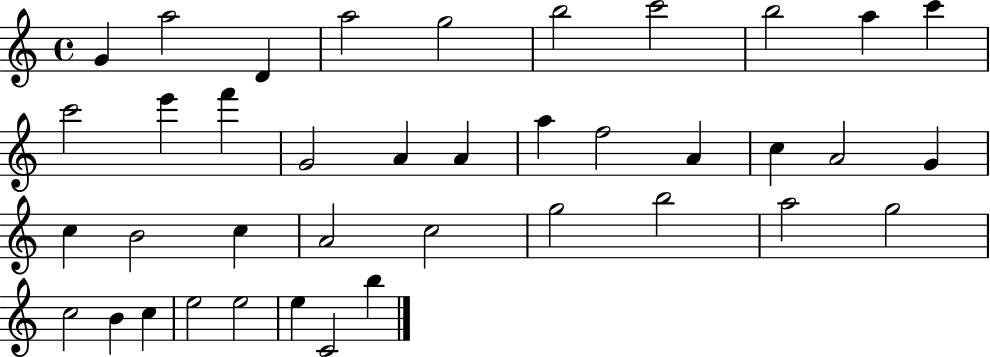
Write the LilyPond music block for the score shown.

{
  \clef treble
  \time 4/4
  \defaultTimeSignature
  \key c \major
  g'4 a''2 d'4 | a''2 g''2 | b''2 c'''2 | b''2 a''4 c'''4 | \break c'''2 e'''4 f'''4 | g'2 a'4 a'4 | a''4 f''2 a'4 | c''4 a'2 g'4 | \break c''4 b'2 c''4 | a'2 c''2 | g''2 b''2 | a''2 g''2 | \break c''2 b'4 c''4 | e''2 e''2 | e''4 c'2 b''4 | \bar "|."
}